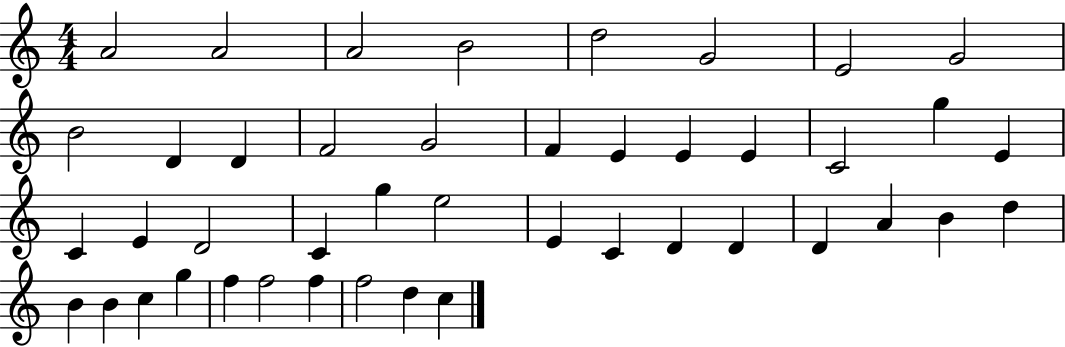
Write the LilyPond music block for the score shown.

{
  \clef treble
  \numericTimeSignature
  \time 4/4
  \key c \major
  a'2 a'2 | a'2 b'2 | d''2 g'2 | e'2 g'2 | \break b'2 d'4 d'4 | f'2 g'2 | f'4 e'4 e'4 e'4 | c'2 g''4 e'4 | \break c'4 e'4 d'2 | c'4 g''4 e''2 | e'4 c'4 d'4 d'4 | d'4 a'4 b'4 d''4 | \break b'4 b'4 c''4 g''4 | f''4 f''2 f''4 | f''2 d''4 c''4 | \bar "|."
}